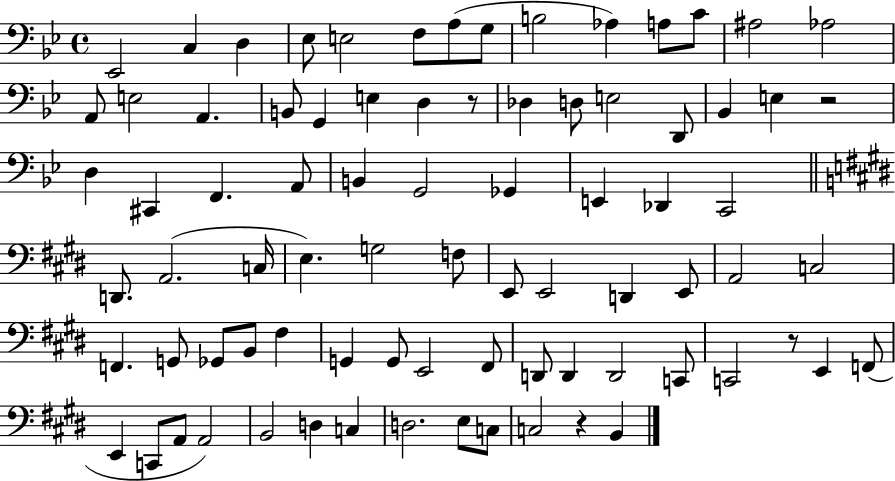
{
  \clef bass
  \time 4/4
  \defaultTimeSignature
  \key bes \major
  ees,2 c4 d4 | ees8 e2 f8 a8( g8 | b2 aes4) a8 c'8 | ais2 aes2 | \break a,8 e2 a,4. | b,8 g,4 e4 d4 r8 | des4 d8 e2 d,8 | bes,4 e4 r2 | \break d4 cis,4 f,4. a,8 | b,4 g,2 ges,4 | e,4 des,4 c,2 | \bar "||" \break \key e \major d,8. a,2.( c16 | e4.) g2 f8 | e,8 e,2 d,4 e,8 | a,2 c2 | \break f,4. g,8 ges,8 b,8 fis4 | g,4 g,8 e,2 fis,8 | d,8 d,4 d,2 c,8 | c,2 r8 e,4 f,8( | \break e,4 c,8 a,8 a,2) | b,2 d4 c4 | d2. e8 c8 | c2 r4 b,4 | \break \bar "|."
}